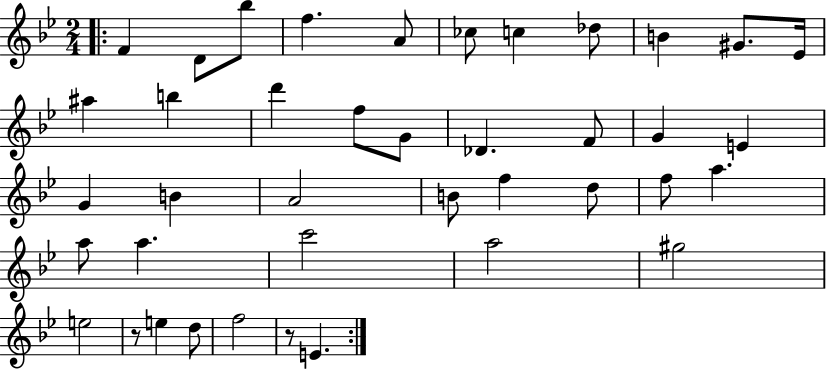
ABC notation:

X:1
T:
M:2/4
L:1/8
K:Bb
|: F2 D b | f3 A | _c =c2 _d | =B2 ^G3/2 E/2 |
^a2 =b2 | d'2 f G | _D3 F | G2 =E2 |
G2 =B2 | A4 | =B f2 d | f a3 |
a a3 | c'4 | a4 | ^g4 |
=e4 | z =e2 d | f4 | z =E3 :|